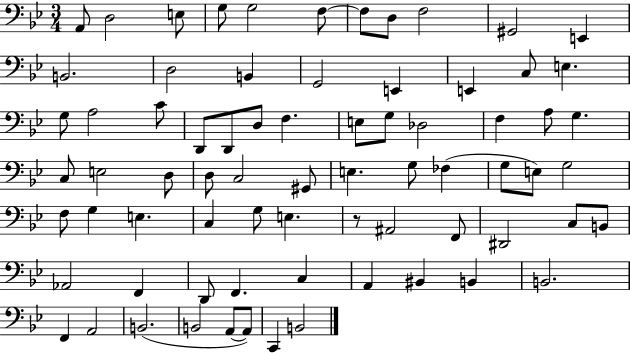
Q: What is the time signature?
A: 3/4